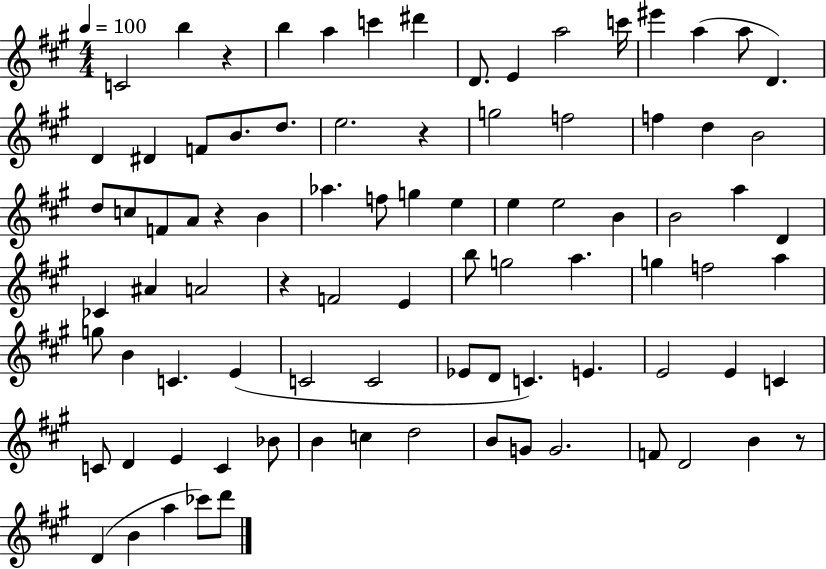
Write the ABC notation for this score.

X:1
T:
M:4/4
L:1/8
Q:1/4=100
K:A
=C4 b2 z2 | b2 a2 =c'2 ^d'2 | D3/2 E2 a4 =c'/2 | ^e'2 (a2 a D3) |
D2 ^D2 =F B3/2 =d3/2 | e6 z2 | =g4 =f4 | =f2 d2 B4 |
d =c =F A z2 B2 | _a3 =f =g2 e2 | e2 e4 B2 | B4 a2 D2 |
_C2 ^A2 =A4 | z2 =F4 E2 | b =g4 a3 | =g2 =f4 a2 |
=g B2 =C3 (E2 | =C4 =C4 | _E D =C3) =E3 | E4 E2 =C2 |
=C D2 E2 =C2 _B | B2 =c2 d4 | B =G =G6 | =F D4 B2 z |
(D2 B2 a2 _c') d' |]